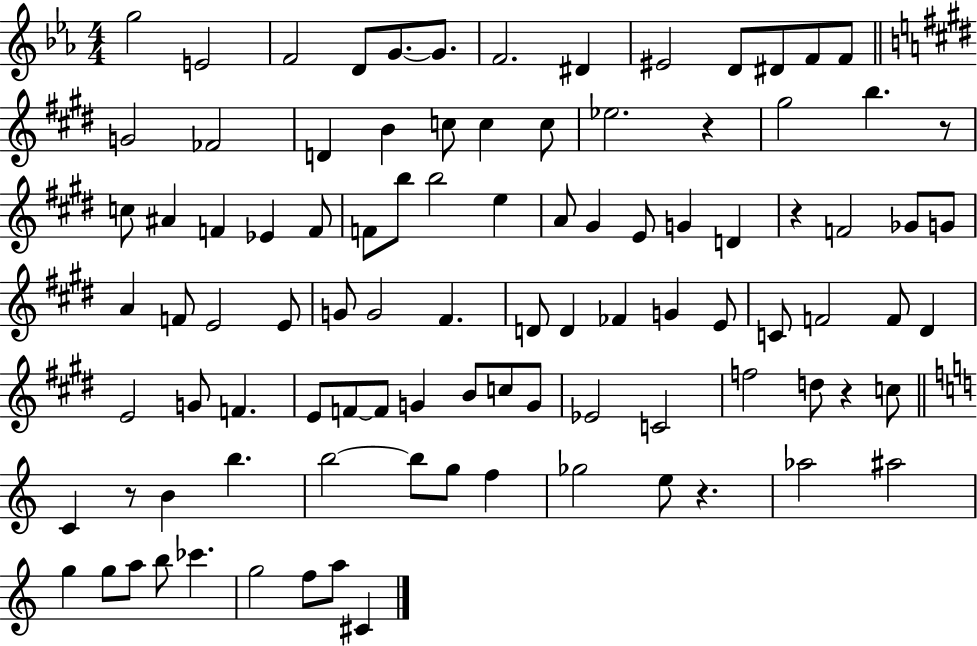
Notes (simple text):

G5/h E4/h F4/h D4/e G4/e. G4/e. F4/h. D#4/q E#4/h D4/e D#4/e F4/e F4/e G4/h Fb4/h D4/q B4/q C5/e C5/q C5/e Eb5/h. R/q G#5/h B5/q. R/e C5/e A#4/q F4/q Eb4/q F4/e F4/e B5/e B5/h E5/q A4/e G#4/q E4/e G4/q D4/q R/q F4/h Gb4/e G4/e A4/q F4/e E4/h E4/e G4/e G4/h F#4/q. D4/e D4/q Fb4/q G4/q E4/e C4/e F4/h F4/e D#4/q E4/h G4/e F4/q. E4/e F4/e F4/e G4/q B4/e C5/e G4/e Eb4/h C4/h F5/h D5/e R/q C5/e C4/q R/e B4/q B5/q. B5/h B5/e G5/e F5/q Gb5/h E5/e R/q. Ab5/h A#5/h G5/q G5/e A5/e B5/e Cb6/q. G5/h F5/e A5/e C#4/q